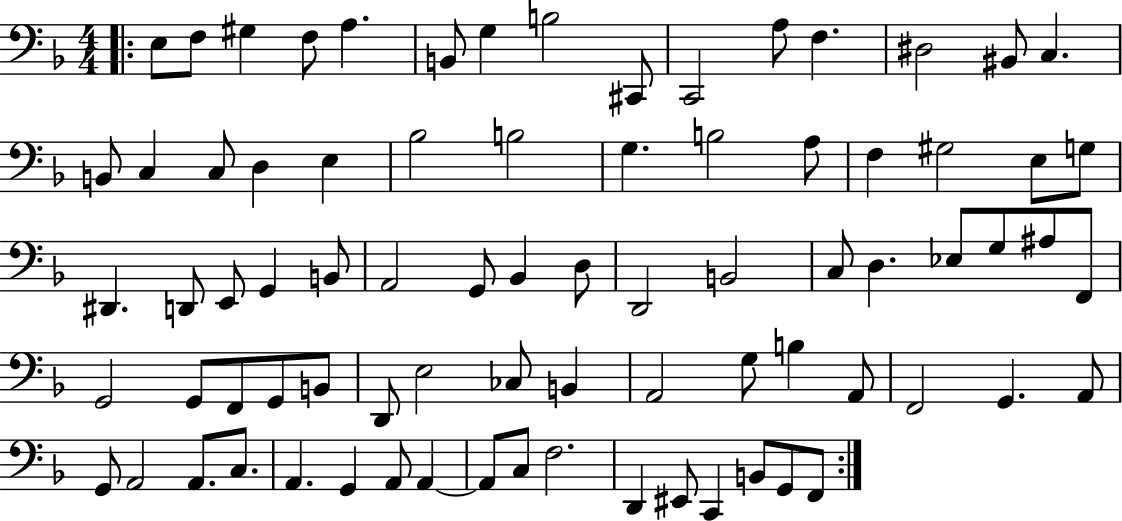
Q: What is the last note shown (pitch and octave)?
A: F2